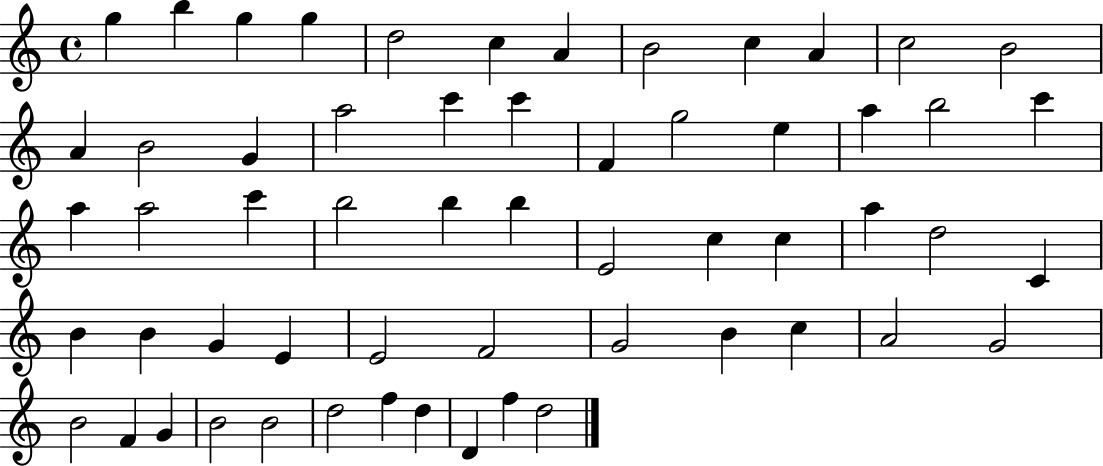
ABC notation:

X:1
T:
M:C
L:1/8
K:C
g2 b2 g2 g2 | d4 c2 A2 | B4 c2 A2 | c4 B4 |
A2 B4 G2 | a4 c'2 c'2 | F2 g4 e2 | a2 b4 c'2 |
a2 a4 c'2 | b4 b2 b2 | E4 c2 c2 | a2 d4 C2 |
B2 B2 G2 E2 | E4 F4 | G4 B2 c2 | A4 G4 |
B4 F2 G2 | B4 B4 | d4 f2 d2 | D2 f2 d4 |]